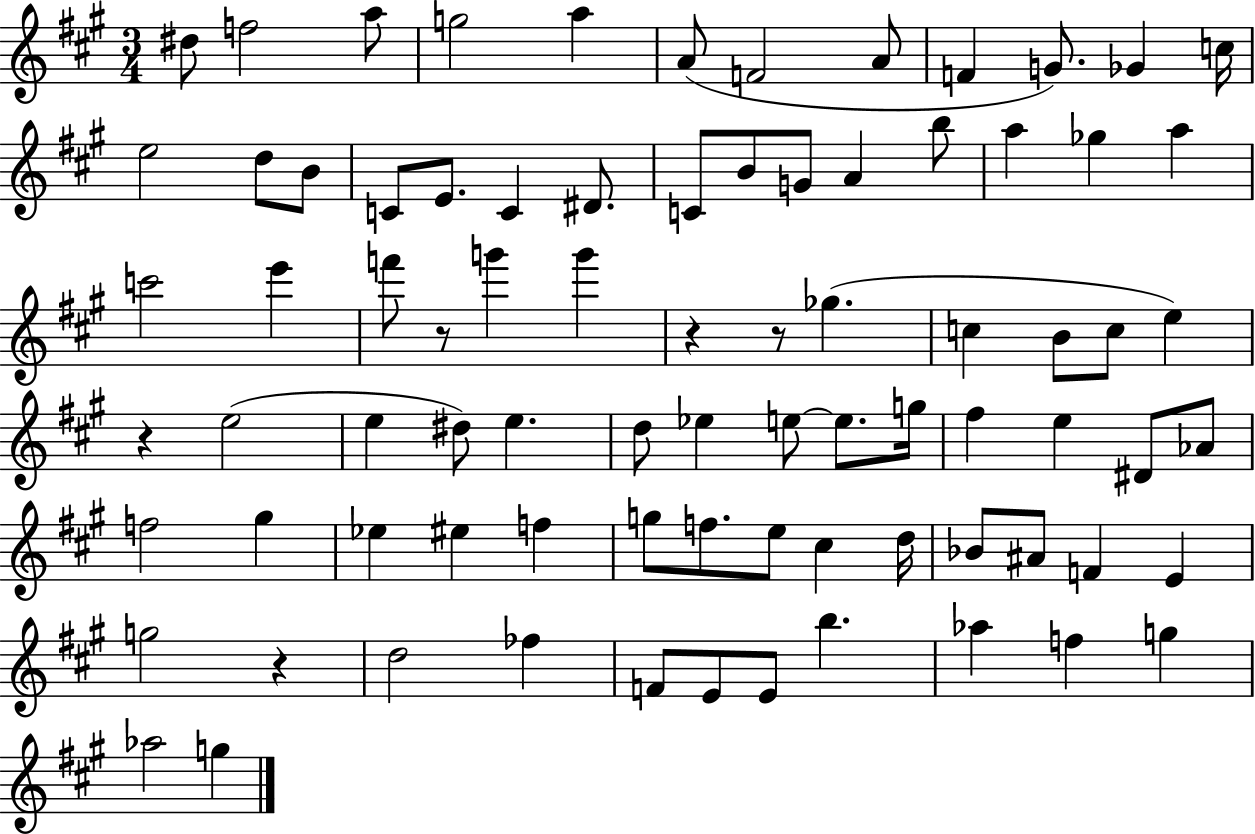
D#5/e F5/h A5/e G5/h A5/q A4/e F4/h A4/e F4/q G4/e. Gb4/q C5/s E5/h D5/e B4/e C4/e E4/e. C4/q D#4/e. C4/e B4/e G4/e A4/q B5/e A5/q Gb5/q A5/q C6/h E6/q F6/e R/e G6/q G6/q R/q R/e Gb5/q. C5/q B4/e C5/e E5/q R/q E5/h E5/q D#5/e E5/q. D5/e Eb5/q E5/e E5/e. G5/s F#5/q E5/q D#4/e Ab4/e F5/h G#5/q Eb5/q E#5/q F5/q G5/e F5/e. E5/e C#5/q D5/s Bb4/e A#4/e F4/q E4/q G5/h R/q D5/h Fb5/q F4/e E4/e E4/e B5/q. Ab5/q F5/q G5/q Ab5/h G5/q